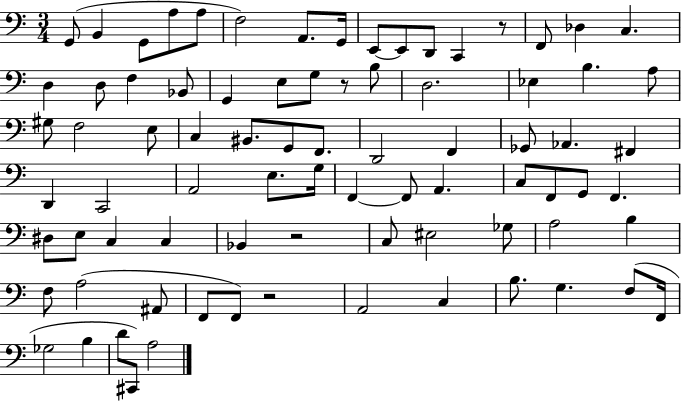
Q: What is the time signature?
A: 3/4